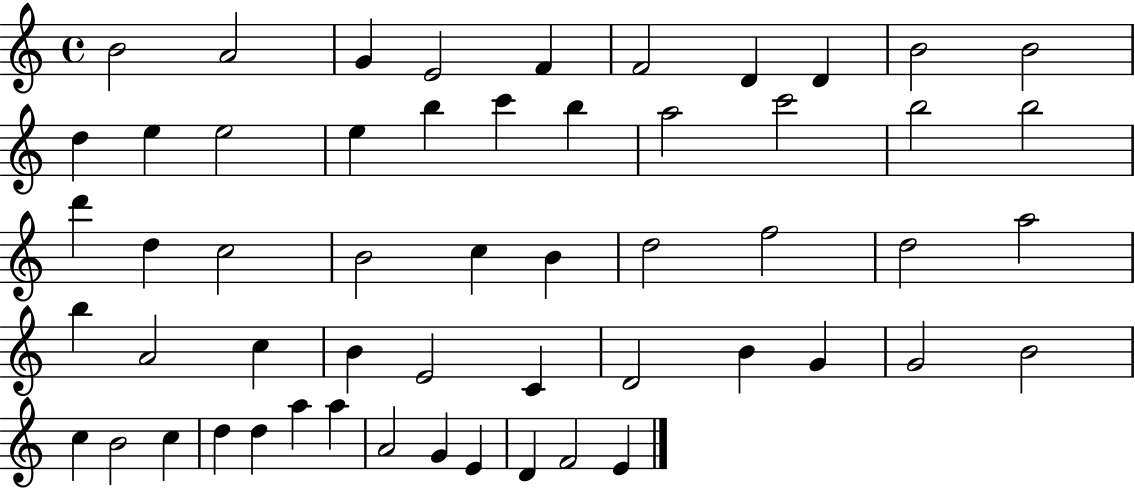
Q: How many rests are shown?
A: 0